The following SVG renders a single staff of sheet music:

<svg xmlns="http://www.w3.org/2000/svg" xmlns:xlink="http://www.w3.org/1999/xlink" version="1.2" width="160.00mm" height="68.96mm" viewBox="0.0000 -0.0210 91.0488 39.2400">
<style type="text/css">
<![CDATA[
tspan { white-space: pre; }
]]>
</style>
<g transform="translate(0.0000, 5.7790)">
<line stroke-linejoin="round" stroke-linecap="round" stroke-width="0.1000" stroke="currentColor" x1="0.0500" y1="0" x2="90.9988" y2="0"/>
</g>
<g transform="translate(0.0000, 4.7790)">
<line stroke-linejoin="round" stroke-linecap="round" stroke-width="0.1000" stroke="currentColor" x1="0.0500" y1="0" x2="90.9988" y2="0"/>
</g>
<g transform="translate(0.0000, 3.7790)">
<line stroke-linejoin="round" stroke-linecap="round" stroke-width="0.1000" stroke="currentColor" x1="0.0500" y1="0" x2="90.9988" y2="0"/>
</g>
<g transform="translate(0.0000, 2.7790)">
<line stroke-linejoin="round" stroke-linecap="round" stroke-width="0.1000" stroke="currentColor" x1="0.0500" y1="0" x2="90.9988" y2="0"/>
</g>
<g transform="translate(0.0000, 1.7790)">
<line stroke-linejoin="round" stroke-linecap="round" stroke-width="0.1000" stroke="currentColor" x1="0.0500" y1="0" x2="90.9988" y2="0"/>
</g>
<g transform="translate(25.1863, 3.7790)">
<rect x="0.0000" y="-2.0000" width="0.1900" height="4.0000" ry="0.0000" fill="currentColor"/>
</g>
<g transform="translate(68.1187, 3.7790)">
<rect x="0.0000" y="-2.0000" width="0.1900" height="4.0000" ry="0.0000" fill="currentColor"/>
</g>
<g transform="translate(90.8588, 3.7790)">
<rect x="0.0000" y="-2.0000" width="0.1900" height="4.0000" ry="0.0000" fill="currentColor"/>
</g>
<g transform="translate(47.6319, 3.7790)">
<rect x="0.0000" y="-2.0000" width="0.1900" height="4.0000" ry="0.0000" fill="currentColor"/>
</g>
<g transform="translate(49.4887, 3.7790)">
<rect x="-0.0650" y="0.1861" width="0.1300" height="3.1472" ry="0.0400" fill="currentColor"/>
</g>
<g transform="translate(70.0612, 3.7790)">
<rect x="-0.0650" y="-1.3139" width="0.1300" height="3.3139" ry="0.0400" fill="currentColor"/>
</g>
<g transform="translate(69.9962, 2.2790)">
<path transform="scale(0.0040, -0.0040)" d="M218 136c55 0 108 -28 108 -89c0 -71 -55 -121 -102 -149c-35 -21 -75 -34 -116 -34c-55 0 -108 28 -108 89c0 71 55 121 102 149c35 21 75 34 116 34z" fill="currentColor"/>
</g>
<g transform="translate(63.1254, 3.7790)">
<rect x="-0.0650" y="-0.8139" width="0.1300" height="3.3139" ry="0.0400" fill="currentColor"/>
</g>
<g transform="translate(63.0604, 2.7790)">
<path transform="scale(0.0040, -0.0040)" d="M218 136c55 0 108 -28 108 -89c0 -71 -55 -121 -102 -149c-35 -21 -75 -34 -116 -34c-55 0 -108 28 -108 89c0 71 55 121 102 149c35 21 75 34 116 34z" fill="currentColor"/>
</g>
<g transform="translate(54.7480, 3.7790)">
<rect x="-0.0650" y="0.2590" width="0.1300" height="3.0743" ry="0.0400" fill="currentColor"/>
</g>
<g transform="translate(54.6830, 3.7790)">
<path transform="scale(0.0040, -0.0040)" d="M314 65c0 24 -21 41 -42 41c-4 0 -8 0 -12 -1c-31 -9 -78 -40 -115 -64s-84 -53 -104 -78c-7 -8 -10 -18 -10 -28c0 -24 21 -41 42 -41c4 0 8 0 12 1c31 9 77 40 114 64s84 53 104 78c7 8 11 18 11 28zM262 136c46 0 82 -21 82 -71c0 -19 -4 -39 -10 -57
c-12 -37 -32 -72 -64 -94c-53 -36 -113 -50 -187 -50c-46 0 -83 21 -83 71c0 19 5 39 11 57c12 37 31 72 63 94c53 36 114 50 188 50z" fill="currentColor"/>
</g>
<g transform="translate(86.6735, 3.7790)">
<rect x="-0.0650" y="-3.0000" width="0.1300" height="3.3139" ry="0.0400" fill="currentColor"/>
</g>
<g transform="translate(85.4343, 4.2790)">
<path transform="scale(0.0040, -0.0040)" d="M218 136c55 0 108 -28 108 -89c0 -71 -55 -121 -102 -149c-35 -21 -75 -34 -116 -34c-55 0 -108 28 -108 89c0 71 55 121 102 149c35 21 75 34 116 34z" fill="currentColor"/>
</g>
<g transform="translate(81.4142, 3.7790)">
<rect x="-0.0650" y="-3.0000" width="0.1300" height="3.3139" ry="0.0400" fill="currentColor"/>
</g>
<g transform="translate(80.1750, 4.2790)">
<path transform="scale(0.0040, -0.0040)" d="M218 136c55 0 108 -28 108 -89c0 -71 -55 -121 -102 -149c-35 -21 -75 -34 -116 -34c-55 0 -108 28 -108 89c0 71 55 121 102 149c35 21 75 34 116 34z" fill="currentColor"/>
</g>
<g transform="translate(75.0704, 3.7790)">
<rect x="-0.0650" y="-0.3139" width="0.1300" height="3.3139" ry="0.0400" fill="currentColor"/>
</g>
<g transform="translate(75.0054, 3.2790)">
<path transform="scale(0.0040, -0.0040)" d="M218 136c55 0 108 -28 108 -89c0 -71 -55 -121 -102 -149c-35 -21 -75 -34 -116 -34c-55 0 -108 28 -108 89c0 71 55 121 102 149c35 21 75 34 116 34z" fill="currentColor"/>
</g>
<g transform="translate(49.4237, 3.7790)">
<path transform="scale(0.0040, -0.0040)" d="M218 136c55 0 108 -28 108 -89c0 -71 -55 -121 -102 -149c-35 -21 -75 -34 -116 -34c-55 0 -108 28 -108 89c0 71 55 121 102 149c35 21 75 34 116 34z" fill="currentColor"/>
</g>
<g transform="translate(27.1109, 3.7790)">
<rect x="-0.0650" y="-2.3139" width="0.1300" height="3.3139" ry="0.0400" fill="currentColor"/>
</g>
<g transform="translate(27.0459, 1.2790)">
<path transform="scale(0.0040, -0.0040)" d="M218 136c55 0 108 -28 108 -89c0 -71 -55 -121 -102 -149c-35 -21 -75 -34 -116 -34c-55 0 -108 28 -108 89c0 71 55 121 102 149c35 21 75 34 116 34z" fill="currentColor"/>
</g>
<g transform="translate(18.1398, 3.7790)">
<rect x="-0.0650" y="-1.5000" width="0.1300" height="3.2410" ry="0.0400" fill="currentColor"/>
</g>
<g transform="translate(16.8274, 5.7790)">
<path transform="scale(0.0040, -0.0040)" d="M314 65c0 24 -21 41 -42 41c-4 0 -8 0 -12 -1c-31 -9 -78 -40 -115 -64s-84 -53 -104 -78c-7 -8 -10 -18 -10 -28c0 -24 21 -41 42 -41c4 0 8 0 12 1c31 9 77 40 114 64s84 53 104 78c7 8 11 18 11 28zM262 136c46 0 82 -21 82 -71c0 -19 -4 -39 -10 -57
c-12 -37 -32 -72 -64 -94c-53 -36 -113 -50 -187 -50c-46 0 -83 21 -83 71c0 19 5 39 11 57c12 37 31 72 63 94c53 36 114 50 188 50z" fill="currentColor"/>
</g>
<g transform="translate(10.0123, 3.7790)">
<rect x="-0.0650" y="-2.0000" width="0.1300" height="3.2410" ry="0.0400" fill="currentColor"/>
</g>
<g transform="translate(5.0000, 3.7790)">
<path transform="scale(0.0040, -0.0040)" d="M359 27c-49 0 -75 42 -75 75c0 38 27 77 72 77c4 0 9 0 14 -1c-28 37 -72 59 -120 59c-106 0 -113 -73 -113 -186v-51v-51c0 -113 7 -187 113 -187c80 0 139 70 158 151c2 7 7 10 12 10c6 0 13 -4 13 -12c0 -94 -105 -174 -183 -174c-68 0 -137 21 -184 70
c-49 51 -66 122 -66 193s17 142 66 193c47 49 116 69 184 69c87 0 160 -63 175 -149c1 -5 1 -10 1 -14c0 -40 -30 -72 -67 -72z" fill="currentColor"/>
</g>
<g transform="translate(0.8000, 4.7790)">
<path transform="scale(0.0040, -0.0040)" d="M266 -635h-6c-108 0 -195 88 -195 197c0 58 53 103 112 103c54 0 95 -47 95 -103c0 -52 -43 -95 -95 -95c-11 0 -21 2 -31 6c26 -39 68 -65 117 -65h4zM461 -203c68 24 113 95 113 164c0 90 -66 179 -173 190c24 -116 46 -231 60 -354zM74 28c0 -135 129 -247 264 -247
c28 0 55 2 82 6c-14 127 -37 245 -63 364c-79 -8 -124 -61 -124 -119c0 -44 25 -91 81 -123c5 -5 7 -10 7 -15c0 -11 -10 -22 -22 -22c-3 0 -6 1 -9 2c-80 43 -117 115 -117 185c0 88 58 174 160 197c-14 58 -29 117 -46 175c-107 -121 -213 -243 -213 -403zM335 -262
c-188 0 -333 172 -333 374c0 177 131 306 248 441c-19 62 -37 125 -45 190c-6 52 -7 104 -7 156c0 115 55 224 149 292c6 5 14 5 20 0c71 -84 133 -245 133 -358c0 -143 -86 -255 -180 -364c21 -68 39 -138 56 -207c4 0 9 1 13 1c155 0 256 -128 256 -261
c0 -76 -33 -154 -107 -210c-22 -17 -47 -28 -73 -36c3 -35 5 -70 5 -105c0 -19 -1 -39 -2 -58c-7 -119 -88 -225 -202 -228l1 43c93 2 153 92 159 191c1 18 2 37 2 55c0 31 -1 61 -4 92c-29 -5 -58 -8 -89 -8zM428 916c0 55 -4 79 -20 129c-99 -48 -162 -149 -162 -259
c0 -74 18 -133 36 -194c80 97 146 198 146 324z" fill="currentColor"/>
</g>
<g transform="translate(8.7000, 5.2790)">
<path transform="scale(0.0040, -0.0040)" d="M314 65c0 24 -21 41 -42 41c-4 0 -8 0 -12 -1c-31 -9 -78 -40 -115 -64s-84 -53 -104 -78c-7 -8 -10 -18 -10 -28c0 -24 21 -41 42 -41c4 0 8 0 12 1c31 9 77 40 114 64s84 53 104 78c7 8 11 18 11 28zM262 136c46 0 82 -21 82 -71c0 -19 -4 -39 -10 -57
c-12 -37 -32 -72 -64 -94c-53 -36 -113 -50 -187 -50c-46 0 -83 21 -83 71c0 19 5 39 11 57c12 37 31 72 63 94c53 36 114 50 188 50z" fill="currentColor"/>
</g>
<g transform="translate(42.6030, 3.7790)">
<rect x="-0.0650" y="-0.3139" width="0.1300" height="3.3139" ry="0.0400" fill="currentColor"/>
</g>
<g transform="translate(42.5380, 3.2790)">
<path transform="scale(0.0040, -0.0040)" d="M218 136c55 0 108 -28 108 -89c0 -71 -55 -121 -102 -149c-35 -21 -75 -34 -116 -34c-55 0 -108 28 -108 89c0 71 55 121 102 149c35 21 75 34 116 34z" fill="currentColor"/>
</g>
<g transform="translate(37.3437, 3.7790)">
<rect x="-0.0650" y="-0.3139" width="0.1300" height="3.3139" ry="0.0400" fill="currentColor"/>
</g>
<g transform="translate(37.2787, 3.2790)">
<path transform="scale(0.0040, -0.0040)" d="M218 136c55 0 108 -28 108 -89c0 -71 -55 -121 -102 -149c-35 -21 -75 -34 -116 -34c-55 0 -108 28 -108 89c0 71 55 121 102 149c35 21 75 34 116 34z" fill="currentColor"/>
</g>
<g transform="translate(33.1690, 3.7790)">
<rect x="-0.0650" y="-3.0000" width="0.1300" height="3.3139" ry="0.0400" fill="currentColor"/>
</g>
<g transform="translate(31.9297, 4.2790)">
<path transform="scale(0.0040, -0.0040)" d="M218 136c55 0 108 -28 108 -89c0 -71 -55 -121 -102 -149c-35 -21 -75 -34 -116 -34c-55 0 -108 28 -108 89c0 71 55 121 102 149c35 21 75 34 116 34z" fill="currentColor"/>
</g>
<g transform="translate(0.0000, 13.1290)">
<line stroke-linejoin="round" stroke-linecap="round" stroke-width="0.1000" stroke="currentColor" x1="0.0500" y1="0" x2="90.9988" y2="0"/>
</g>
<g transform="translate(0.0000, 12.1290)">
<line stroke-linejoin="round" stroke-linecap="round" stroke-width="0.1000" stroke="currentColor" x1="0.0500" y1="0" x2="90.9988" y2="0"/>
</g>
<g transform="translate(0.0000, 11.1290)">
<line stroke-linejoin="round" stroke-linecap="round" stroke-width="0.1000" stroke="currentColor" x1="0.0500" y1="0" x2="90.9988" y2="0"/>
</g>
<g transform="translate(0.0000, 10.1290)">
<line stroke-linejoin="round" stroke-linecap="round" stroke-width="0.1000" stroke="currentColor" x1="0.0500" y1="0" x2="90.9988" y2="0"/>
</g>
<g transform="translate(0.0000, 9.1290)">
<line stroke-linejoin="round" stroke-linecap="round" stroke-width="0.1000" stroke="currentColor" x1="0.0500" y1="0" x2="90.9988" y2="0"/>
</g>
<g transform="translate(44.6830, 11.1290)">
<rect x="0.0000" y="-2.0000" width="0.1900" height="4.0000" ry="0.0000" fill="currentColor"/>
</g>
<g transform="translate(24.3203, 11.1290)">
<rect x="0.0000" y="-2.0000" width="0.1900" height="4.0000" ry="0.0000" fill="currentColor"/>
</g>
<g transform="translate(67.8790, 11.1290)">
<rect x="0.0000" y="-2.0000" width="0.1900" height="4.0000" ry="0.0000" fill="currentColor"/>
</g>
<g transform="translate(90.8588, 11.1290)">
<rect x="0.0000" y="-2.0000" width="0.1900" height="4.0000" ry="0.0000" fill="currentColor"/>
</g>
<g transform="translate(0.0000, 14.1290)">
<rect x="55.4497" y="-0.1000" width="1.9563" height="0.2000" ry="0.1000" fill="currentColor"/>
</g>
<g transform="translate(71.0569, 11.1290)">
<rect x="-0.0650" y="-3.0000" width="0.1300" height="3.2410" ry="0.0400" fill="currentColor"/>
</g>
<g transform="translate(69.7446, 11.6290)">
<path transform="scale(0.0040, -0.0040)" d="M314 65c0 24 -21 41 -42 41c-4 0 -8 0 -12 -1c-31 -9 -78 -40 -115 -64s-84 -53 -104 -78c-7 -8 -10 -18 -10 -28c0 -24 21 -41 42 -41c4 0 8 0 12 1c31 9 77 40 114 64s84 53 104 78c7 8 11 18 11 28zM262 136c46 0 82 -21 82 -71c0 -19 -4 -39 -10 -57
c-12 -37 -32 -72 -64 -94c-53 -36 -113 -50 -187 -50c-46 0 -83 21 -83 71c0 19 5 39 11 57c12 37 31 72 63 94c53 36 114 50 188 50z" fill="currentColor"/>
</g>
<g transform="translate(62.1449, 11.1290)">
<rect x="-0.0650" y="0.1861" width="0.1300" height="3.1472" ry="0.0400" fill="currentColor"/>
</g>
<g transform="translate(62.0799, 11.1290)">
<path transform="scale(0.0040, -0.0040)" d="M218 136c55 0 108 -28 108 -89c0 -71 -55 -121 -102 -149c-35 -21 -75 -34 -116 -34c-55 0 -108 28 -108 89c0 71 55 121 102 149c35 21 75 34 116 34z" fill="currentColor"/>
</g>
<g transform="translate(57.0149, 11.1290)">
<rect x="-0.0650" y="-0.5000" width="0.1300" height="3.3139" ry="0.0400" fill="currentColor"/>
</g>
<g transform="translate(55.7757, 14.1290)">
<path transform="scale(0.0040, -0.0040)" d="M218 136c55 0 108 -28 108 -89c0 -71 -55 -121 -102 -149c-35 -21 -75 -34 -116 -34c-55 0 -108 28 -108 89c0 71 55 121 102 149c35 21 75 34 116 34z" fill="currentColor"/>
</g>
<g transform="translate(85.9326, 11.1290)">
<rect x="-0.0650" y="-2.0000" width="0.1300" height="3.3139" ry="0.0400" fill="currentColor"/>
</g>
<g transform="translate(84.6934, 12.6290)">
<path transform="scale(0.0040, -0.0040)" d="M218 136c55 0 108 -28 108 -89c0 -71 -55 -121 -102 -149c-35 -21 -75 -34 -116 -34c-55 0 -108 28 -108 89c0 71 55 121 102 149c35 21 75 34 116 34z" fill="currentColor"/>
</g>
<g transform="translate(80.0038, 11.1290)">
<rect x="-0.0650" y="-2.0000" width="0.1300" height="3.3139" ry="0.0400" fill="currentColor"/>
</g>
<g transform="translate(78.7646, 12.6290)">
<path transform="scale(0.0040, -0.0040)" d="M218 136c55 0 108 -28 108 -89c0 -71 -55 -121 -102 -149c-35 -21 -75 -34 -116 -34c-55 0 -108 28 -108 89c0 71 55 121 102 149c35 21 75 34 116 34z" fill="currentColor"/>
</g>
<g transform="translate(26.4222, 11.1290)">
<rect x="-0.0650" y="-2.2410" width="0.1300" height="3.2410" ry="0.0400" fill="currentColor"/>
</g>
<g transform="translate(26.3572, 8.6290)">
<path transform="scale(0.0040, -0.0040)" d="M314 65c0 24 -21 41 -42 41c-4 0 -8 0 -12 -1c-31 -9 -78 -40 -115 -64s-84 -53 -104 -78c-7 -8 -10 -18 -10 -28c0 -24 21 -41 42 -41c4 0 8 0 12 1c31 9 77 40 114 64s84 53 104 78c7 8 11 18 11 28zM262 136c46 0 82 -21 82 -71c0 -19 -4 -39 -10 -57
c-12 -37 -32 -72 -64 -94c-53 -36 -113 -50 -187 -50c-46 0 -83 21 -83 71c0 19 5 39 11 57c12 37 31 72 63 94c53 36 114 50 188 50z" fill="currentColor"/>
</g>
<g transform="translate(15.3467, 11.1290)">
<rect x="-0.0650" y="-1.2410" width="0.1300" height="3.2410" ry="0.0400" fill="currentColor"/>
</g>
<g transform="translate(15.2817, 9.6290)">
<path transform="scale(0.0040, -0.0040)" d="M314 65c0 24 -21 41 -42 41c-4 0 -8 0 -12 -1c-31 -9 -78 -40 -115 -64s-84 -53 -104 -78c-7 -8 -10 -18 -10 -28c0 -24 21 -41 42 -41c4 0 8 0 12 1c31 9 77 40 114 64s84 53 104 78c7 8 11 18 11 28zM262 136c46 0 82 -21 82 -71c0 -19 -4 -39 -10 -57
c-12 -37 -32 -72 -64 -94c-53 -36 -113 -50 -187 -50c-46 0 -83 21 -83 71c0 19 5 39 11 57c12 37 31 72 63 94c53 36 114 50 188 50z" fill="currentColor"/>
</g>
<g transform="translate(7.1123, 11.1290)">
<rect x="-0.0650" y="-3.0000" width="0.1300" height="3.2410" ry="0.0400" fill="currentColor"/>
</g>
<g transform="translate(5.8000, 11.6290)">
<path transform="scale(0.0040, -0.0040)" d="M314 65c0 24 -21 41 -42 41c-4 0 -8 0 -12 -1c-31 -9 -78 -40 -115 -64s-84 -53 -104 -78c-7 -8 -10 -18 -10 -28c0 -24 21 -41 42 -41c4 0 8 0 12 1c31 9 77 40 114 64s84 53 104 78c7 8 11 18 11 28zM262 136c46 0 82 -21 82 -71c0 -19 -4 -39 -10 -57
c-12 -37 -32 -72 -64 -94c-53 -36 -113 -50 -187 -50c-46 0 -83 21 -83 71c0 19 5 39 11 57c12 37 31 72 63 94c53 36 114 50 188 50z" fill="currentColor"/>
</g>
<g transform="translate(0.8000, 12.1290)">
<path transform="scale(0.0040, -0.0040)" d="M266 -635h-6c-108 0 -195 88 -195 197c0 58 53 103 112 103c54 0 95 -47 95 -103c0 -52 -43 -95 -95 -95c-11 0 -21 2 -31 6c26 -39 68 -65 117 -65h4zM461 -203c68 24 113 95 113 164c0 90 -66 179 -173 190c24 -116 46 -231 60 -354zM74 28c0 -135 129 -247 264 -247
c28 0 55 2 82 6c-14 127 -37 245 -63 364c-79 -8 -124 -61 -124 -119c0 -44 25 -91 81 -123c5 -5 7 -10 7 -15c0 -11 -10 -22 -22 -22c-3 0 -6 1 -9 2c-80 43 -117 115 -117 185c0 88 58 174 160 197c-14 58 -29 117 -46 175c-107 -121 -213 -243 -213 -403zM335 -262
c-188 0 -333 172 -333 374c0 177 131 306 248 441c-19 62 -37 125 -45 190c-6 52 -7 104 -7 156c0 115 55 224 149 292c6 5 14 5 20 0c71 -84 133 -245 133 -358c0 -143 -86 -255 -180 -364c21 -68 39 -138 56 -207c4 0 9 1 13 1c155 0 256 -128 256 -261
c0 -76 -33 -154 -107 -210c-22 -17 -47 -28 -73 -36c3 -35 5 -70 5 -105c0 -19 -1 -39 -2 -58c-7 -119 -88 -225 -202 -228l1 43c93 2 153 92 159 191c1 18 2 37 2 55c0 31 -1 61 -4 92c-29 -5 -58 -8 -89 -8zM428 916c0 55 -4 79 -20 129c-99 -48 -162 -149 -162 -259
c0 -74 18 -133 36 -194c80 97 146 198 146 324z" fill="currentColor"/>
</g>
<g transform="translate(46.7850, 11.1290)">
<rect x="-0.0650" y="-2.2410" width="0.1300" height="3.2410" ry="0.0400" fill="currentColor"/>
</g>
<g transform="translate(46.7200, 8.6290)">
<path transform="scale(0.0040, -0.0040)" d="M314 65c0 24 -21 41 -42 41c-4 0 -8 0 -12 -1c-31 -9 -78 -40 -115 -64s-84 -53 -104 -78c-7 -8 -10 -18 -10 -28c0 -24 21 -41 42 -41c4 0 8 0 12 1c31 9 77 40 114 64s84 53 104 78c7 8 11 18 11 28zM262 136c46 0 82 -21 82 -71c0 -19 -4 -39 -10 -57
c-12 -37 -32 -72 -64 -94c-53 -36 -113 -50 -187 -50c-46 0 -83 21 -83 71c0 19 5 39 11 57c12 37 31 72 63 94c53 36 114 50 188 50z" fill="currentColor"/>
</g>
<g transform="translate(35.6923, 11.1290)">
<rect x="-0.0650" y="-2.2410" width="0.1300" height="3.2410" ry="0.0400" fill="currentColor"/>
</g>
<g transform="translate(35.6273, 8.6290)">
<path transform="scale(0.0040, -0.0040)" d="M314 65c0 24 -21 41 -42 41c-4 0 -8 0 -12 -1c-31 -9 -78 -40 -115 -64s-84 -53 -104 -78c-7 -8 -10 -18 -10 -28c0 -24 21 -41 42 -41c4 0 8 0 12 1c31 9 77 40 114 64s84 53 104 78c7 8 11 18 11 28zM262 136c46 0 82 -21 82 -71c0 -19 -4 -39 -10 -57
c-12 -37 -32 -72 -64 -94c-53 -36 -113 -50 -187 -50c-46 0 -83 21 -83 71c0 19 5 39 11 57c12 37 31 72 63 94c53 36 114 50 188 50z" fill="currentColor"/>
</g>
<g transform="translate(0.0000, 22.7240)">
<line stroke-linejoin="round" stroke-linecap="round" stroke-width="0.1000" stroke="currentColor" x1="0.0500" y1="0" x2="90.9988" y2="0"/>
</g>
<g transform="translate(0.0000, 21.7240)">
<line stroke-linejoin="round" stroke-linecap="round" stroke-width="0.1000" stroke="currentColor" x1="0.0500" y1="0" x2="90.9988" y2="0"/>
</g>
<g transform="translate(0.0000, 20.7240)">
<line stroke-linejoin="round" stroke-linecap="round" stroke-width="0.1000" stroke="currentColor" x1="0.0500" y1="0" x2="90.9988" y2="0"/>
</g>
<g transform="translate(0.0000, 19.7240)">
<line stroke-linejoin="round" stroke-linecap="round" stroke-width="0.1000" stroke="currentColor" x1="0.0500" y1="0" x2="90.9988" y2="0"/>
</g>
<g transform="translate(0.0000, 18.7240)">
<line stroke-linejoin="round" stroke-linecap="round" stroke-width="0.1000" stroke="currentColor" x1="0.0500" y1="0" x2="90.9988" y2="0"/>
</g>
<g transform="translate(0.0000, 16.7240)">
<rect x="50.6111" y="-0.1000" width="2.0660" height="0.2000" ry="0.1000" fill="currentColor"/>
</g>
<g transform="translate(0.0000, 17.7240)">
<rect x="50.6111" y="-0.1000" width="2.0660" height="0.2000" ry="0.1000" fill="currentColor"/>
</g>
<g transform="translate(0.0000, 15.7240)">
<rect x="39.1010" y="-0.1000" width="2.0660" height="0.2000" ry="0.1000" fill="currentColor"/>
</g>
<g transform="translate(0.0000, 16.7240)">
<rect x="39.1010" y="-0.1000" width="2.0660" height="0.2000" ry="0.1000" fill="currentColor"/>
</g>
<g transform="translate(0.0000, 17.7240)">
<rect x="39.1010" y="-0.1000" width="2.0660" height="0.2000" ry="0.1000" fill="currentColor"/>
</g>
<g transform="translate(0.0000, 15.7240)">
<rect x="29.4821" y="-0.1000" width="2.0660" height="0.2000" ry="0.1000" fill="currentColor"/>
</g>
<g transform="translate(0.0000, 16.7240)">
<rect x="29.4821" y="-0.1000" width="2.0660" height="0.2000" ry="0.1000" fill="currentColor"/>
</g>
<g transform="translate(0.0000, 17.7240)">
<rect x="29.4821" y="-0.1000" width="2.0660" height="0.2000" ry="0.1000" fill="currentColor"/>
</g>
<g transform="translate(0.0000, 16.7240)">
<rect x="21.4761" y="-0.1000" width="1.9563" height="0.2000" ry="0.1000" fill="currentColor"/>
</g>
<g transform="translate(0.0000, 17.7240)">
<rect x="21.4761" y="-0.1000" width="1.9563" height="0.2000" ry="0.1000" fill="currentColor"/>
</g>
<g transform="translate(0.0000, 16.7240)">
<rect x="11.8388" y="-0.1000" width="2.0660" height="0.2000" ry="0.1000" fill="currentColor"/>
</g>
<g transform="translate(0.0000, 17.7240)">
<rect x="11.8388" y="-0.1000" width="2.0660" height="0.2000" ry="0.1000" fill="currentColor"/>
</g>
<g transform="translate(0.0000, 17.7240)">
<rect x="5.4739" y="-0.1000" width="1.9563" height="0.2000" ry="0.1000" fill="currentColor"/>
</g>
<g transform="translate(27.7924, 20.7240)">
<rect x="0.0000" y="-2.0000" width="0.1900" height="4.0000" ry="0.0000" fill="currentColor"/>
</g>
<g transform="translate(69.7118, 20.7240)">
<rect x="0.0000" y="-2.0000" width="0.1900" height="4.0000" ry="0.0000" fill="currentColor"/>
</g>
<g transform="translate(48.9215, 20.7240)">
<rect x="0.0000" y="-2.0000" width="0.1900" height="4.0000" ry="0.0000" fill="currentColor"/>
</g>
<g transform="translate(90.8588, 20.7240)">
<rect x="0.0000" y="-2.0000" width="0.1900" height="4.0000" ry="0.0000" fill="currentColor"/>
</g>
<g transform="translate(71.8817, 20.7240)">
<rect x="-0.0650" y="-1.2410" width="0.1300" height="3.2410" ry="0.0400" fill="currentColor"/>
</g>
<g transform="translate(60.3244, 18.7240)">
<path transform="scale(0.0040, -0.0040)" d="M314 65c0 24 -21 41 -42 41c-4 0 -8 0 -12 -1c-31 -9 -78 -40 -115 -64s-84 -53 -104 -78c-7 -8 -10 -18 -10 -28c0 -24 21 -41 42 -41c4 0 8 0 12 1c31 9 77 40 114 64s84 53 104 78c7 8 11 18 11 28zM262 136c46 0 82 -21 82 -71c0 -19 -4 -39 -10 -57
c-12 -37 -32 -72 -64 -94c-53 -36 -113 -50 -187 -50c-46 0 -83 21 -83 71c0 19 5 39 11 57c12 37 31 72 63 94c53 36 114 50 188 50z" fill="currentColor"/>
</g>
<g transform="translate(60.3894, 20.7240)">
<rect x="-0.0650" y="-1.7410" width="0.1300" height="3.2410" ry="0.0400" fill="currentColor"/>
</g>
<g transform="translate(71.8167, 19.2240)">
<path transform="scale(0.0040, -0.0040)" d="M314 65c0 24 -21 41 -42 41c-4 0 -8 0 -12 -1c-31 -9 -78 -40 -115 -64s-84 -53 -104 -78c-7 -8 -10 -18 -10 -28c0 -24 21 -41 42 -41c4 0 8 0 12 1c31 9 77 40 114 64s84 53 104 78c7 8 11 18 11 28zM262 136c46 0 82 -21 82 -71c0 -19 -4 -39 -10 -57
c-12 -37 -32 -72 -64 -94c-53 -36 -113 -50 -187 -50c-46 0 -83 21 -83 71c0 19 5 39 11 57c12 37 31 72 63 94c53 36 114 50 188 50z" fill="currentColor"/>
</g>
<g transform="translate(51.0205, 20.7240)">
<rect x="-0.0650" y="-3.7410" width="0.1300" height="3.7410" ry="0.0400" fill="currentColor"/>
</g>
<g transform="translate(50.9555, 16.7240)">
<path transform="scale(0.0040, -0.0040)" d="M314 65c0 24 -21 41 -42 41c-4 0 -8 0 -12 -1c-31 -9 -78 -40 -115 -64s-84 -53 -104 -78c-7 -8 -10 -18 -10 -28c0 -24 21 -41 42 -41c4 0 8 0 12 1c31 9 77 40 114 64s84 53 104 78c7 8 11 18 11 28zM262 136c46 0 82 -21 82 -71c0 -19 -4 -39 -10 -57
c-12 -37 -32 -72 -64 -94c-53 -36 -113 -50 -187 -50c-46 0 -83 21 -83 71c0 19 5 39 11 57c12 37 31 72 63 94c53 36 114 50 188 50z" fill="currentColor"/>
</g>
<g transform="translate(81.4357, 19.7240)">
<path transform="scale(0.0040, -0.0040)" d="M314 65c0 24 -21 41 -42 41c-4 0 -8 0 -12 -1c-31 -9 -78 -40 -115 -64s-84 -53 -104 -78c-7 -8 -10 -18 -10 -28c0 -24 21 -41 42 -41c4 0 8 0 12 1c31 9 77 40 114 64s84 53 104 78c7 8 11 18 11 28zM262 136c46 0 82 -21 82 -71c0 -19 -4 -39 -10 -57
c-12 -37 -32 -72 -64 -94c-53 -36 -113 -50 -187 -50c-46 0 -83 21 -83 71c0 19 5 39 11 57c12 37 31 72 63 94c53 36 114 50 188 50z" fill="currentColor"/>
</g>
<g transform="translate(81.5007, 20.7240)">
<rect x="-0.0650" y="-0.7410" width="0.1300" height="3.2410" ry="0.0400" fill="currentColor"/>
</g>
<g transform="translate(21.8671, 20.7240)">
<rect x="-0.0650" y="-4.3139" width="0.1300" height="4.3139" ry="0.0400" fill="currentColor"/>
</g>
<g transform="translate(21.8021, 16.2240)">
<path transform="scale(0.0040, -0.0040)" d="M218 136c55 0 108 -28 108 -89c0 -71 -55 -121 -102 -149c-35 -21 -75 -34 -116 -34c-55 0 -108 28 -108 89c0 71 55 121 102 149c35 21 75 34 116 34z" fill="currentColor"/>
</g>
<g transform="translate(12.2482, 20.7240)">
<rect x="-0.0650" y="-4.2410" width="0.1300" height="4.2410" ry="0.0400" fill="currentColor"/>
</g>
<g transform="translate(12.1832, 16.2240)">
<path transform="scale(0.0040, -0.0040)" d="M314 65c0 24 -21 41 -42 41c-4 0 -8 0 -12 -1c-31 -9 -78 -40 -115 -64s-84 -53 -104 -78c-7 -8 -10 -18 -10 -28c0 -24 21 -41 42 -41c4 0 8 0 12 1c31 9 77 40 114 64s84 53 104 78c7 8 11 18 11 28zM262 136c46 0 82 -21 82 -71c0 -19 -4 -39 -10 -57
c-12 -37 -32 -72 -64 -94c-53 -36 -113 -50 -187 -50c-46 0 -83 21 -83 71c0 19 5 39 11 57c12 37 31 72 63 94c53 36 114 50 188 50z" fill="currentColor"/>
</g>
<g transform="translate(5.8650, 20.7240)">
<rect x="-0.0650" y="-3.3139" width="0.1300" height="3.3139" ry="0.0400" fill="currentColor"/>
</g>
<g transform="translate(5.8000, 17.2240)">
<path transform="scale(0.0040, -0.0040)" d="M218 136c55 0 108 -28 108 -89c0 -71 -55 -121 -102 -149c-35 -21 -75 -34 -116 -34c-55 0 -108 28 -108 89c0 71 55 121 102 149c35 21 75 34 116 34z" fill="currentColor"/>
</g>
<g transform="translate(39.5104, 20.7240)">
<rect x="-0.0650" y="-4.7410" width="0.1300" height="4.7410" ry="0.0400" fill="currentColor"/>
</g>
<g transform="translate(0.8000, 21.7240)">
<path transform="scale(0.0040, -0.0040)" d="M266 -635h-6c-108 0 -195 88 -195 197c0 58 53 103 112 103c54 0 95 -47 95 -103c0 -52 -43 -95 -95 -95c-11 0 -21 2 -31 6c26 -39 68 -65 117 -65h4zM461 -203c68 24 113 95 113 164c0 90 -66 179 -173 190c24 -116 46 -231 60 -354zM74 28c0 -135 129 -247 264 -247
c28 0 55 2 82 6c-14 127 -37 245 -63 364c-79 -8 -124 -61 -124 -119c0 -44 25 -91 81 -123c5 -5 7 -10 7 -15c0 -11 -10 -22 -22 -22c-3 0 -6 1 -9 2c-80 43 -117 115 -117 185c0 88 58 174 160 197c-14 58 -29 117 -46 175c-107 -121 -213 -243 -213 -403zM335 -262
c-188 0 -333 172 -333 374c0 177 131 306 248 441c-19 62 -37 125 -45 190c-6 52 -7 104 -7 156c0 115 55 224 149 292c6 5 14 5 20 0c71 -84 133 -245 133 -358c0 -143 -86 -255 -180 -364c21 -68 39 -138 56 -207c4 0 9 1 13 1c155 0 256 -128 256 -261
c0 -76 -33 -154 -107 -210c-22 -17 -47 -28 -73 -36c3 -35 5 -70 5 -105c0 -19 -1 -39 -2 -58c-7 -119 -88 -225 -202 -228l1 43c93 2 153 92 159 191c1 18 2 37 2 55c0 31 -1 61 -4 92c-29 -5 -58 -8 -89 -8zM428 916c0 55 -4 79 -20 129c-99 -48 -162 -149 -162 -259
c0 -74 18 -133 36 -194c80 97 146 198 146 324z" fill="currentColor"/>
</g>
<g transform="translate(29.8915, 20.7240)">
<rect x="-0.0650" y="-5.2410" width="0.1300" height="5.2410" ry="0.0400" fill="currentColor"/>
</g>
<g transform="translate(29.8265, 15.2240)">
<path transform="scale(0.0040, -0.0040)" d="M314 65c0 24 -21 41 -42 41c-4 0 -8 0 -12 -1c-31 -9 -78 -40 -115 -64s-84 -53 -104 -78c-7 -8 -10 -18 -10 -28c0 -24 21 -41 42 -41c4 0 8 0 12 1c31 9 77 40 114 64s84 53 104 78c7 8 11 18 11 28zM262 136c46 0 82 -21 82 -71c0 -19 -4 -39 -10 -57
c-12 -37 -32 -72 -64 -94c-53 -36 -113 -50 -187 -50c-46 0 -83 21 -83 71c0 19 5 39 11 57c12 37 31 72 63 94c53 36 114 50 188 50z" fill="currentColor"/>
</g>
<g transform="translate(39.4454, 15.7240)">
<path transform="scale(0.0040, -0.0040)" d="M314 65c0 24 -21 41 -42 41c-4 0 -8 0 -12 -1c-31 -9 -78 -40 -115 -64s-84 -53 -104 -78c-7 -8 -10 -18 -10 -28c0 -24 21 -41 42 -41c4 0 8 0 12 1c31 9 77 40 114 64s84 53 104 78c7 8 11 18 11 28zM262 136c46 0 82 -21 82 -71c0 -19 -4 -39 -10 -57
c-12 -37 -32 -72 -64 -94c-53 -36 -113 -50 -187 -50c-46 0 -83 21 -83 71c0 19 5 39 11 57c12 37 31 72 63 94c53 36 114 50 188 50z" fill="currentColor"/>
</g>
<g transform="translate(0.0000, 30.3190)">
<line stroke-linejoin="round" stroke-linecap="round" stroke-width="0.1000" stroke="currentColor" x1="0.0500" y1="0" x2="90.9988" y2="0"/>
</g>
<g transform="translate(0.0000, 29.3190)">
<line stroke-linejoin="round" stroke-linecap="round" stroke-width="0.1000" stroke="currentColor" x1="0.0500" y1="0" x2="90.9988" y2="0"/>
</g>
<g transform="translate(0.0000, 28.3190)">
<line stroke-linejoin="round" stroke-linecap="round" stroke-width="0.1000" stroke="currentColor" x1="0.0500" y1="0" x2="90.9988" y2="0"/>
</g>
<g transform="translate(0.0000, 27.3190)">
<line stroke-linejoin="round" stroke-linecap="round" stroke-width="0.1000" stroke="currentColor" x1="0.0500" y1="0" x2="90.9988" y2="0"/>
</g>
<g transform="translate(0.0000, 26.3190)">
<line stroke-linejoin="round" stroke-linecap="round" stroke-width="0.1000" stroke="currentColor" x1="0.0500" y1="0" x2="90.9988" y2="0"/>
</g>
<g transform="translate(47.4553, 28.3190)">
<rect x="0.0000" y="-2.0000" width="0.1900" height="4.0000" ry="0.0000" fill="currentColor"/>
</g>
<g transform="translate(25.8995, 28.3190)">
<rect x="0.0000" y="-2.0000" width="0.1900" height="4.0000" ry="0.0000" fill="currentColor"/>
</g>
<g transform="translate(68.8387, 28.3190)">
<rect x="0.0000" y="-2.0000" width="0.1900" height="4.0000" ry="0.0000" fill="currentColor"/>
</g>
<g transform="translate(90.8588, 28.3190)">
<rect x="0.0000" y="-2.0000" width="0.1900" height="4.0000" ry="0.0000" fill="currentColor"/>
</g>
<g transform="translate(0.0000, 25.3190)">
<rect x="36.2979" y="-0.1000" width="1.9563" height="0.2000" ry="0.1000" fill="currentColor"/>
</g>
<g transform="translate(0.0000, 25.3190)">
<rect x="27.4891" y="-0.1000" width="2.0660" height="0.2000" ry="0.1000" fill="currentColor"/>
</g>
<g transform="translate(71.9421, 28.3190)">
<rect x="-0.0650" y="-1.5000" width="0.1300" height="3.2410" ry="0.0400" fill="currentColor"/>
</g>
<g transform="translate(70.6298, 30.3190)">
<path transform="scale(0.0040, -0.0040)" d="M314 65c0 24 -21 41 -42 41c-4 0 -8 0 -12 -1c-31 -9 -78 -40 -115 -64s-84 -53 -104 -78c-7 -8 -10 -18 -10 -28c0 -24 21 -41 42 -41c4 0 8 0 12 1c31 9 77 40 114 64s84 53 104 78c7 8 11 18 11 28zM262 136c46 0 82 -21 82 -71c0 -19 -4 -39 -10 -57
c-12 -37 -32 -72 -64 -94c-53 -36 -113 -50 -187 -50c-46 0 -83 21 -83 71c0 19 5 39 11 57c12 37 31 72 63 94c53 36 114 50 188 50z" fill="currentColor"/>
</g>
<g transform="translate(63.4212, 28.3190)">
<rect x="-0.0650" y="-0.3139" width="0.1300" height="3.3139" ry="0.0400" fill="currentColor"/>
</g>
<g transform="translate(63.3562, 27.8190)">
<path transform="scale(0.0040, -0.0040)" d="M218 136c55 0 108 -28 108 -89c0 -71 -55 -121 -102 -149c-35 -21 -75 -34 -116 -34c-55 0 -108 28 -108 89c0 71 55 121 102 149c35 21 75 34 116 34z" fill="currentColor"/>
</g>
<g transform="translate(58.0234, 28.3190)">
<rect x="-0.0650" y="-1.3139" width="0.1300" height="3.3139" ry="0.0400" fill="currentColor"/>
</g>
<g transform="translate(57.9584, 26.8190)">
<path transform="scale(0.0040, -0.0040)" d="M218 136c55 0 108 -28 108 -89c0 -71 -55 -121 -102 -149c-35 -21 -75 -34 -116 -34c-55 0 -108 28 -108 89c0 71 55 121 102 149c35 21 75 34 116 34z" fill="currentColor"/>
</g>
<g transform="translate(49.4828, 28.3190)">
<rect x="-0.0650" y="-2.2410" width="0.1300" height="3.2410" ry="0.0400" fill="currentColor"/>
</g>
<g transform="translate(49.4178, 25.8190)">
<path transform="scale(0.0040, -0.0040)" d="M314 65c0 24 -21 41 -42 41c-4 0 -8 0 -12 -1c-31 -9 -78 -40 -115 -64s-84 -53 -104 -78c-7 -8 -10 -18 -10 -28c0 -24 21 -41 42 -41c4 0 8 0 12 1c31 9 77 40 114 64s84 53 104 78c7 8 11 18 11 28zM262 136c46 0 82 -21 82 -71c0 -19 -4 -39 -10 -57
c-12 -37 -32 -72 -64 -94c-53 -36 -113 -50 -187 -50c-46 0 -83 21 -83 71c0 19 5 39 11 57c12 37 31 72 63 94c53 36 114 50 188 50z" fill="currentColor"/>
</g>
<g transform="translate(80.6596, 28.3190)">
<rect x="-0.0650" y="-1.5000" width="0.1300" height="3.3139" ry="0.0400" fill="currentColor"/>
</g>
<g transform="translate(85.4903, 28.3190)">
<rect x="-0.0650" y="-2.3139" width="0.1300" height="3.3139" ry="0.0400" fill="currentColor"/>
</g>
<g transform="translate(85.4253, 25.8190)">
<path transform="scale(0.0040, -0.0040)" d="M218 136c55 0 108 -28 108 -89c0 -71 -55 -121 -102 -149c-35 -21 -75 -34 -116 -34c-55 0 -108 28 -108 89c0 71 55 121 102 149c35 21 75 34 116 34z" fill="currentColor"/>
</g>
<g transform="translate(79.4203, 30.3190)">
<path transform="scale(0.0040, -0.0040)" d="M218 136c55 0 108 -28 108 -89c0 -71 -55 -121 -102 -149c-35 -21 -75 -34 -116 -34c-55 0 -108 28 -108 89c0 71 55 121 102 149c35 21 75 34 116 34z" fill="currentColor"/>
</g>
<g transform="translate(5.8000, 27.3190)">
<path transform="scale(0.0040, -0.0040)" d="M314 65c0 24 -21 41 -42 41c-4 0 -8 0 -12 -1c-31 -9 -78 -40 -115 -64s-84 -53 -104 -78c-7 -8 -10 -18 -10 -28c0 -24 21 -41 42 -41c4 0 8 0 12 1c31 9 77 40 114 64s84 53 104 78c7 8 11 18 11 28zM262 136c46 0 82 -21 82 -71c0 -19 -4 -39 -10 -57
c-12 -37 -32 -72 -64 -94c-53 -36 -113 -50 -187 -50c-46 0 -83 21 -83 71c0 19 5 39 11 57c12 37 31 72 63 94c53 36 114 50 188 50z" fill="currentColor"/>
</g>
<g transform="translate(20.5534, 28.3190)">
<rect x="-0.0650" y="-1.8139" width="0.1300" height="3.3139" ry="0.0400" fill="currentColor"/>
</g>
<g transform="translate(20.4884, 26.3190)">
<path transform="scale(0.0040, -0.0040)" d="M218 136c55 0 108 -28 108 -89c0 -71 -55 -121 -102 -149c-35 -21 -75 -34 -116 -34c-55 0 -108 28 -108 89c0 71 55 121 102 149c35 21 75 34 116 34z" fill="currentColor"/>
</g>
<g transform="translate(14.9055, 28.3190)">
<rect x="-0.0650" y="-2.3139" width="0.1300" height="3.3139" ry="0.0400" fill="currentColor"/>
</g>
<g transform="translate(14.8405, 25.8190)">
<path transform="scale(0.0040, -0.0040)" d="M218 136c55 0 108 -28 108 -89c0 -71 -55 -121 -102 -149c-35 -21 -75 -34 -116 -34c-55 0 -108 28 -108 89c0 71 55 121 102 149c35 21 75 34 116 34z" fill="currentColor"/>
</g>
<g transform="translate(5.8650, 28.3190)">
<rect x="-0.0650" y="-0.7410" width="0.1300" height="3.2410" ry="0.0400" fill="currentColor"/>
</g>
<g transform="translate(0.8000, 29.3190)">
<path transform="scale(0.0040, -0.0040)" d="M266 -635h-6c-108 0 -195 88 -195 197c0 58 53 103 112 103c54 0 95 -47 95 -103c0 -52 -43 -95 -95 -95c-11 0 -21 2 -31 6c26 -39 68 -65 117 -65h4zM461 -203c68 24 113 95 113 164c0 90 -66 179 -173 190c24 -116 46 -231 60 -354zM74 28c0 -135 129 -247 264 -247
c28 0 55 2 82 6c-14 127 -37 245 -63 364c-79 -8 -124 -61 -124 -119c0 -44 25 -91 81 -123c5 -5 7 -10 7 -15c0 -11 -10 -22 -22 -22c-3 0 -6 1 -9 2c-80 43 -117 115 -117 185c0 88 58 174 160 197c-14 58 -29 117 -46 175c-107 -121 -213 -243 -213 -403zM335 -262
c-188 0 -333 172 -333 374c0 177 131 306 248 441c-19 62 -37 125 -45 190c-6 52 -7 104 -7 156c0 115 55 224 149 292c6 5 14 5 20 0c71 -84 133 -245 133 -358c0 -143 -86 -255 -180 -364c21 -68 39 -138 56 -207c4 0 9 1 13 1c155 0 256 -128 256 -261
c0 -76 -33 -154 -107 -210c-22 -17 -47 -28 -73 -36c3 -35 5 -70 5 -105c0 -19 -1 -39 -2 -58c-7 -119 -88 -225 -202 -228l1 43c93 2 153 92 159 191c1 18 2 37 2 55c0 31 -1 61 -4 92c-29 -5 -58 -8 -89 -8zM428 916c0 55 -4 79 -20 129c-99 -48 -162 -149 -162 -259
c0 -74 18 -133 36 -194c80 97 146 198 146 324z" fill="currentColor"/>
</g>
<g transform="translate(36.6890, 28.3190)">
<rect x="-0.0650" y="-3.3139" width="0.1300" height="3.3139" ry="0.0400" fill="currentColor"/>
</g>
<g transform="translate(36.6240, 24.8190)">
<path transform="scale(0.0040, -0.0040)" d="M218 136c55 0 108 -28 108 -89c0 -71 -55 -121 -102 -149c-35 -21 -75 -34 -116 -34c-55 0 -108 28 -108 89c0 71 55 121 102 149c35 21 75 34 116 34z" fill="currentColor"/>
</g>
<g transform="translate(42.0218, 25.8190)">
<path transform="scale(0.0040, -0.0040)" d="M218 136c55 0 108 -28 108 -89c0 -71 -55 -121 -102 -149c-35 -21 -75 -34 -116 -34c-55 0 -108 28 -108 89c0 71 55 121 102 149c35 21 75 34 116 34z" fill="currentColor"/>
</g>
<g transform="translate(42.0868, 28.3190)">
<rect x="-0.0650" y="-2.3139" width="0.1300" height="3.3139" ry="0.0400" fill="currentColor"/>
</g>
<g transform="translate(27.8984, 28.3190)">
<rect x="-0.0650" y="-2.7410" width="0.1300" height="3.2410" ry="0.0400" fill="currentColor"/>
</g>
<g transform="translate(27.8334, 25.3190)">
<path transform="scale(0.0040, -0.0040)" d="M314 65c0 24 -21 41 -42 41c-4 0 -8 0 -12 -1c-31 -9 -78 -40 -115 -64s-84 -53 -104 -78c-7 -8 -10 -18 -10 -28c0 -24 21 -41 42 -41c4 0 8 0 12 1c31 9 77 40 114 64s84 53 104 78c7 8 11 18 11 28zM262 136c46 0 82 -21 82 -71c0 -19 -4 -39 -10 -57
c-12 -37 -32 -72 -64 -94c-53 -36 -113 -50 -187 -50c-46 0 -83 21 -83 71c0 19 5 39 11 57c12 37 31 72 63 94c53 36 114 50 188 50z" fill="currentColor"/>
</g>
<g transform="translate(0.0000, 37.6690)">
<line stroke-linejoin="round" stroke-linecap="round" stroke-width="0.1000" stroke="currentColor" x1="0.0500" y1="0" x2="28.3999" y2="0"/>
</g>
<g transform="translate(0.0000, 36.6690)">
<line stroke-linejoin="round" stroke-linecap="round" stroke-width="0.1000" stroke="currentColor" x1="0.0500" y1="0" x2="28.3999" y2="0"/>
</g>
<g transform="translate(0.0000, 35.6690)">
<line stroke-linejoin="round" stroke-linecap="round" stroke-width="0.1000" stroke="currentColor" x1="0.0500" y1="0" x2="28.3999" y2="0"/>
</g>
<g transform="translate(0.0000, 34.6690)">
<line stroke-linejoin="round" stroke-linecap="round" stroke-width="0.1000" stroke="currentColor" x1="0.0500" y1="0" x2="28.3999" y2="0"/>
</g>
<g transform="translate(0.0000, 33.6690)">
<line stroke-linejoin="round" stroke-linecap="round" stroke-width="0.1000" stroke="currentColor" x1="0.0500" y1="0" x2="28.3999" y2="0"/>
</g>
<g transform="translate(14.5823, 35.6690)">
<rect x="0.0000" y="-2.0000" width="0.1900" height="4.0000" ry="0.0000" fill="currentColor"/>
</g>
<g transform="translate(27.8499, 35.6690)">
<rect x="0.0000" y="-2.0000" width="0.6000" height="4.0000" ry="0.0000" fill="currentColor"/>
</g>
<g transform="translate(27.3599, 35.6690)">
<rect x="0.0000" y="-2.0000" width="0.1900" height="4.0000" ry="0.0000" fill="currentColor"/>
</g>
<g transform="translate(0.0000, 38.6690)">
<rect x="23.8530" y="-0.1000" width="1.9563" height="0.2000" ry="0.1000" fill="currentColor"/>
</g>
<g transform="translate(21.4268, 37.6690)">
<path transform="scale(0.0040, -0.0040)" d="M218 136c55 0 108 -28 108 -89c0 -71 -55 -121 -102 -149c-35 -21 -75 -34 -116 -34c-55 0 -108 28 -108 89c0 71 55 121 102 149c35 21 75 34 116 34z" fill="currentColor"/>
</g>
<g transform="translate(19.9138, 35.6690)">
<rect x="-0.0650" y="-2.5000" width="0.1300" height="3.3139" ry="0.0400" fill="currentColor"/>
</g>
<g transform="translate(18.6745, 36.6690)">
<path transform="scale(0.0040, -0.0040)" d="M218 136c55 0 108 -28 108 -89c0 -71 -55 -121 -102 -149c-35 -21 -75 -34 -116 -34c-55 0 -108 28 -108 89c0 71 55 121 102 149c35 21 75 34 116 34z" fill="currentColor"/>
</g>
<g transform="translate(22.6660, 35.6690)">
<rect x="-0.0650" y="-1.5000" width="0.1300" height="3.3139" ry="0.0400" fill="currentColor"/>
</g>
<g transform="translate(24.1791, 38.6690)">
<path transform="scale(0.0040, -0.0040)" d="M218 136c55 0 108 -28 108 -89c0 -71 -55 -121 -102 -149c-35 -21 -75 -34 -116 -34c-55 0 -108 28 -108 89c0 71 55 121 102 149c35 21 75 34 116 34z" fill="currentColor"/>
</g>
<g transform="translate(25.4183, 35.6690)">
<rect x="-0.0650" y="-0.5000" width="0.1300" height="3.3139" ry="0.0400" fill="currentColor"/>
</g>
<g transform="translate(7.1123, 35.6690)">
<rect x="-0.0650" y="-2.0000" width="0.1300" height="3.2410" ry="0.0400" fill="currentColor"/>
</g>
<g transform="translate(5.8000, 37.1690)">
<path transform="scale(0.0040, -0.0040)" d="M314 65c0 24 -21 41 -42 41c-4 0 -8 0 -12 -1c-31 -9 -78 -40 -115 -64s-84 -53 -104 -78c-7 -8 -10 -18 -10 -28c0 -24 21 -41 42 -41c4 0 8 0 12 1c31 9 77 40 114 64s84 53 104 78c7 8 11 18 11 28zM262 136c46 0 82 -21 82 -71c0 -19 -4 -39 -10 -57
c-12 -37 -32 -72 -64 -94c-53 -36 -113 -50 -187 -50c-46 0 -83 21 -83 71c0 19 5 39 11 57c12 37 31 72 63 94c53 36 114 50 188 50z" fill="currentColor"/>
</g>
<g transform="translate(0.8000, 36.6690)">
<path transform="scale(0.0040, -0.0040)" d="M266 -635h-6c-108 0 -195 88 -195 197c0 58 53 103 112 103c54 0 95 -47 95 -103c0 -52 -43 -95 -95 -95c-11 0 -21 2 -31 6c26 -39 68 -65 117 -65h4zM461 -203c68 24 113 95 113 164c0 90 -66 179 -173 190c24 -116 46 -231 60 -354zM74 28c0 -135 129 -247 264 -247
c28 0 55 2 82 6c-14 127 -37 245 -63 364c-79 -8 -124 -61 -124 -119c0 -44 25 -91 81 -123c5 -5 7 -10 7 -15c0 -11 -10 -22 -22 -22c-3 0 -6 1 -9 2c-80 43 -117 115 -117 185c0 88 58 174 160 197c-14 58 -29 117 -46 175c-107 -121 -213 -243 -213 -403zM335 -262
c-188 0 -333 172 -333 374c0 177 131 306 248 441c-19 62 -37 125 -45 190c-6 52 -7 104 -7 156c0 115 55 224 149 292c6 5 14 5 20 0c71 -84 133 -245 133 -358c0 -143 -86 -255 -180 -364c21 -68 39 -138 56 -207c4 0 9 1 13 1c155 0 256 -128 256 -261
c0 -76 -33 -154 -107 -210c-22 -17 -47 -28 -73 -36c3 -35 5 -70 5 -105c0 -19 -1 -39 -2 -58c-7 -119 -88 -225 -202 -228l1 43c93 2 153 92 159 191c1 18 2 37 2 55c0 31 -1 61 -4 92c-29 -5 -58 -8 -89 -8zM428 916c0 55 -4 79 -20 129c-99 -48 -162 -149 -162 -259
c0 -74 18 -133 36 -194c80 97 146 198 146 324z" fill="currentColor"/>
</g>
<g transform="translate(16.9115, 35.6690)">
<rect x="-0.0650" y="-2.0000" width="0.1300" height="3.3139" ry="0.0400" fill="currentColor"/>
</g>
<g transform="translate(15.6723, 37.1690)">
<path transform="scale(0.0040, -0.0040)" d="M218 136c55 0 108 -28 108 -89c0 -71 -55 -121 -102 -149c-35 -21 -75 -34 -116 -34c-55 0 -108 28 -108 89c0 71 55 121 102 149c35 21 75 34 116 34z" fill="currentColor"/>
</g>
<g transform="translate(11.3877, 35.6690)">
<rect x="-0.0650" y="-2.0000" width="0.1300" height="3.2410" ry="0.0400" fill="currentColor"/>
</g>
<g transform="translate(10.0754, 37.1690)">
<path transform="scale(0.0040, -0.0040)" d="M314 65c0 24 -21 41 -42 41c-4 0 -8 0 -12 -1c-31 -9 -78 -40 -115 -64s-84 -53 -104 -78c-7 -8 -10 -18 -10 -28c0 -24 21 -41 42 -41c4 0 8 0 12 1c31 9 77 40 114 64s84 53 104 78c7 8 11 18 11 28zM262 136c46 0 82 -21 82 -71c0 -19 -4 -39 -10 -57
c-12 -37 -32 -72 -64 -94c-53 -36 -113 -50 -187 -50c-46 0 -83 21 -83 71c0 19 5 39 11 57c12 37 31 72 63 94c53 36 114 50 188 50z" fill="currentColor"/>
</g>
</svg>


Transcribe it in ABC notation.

X:1
T:
M:C
L:1/8
K:C
F4 E4 | g2 A2 c2 c2 | B2 B4 d2 | e2 c2 A2 A2 |
A4 e4 | g4 g4 | g4 C2 B2 | A4 F2 F2 |
b2 d'4 d'2 | f'4 e'4 | c'4 f4 | e4 d4 |
d4 g2 f2 | a4 b2 g2 | g4 e2 c2 | E4 E2 g2 |
F4 F4 | F2 G2 E2 C2 |]